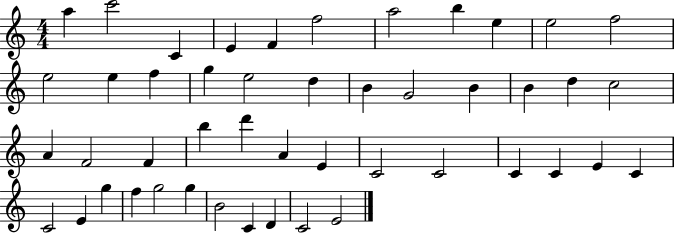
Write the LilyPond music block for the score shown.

{
  \clef treble
  \numericTimeSignature
  \time 4/4
  \key c \major
  a''4 c'''2 c'4 | e'4 f'4 f''2 | a''2 b''4 e''4 | e''2 f''2 | \break e''2 e''4 f''4 | g''4 e''2 d''4 | b'4 g'2 b'4 | b'4 d''4 c''2 | \break a'4 f'2 f'4 | b''4 d'''4 a'4 e'4 | c'2 c'2 | c'4 c'4 e'4 c'4 | \break c'2 e'4 g''4 | f''4 g''2 g''4 | b'2 c'4 d'4 | c'2 e'2 | \break \bar "|."
}